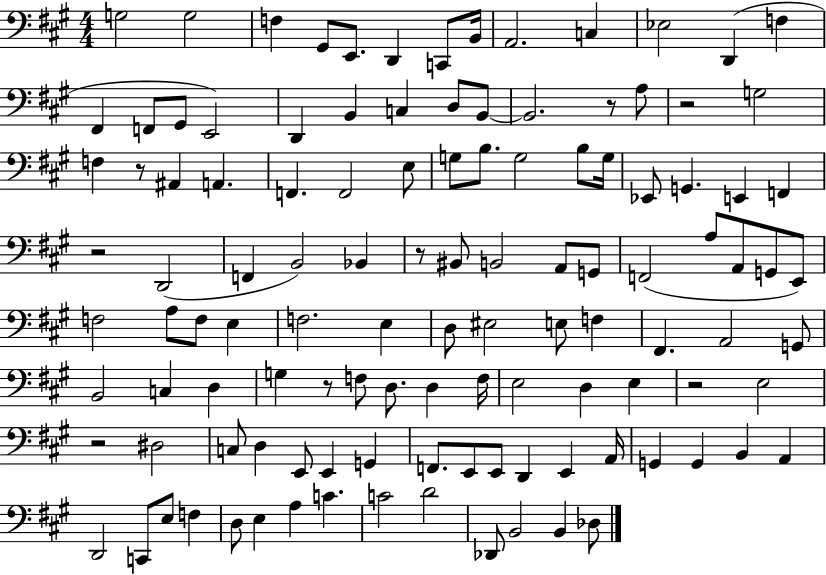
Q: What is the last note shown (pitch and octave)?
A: Db3